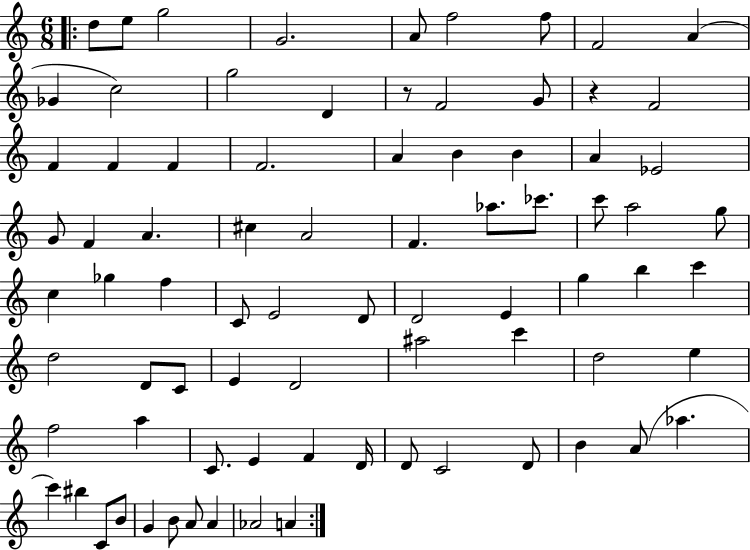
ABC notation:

X:1
T:
M:6/8
L:1/8
K:C
|: d e g4 | G6 | A f4 f | F4 (A2 |
_G2 c4) | g4 D2 | z F4 G | z2 F4 |
F2 F2 F2 | F6 | A2 B2 B2 | A2 _E4 |
G F2 A3 | ^c2 A4 | F3 _a3/2 _c'3/2 | c' a4 g |
c2 _g2 f2 | C E4 D | D4 E2 | g2 b2 c'2 |
d4 D C | E2 D4 | ^a4 c'2 | d4 e2 |
f4 a2 | C3/2 E2 F2 D/2 | D C4 D | B2 (A _a3 |
c'2) ^b2 C =B | G2 B A A2 | _A4 =A2 :|